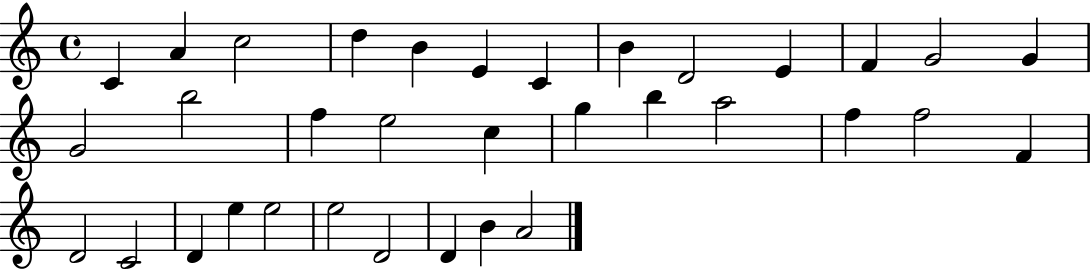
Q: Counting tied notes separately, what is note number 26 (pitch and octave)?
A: C4